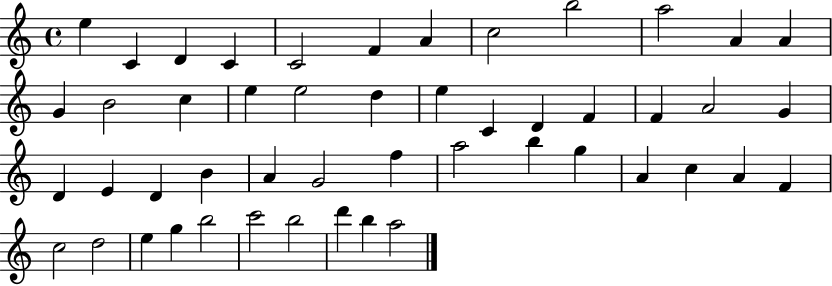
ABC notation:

X:1
T:
M:C
L:1/8
K:C
e2 C2 D2 C2 | C4 F2 A2 | c4 b4 | a4 A2 A2 |
G2 B4 c2 | e2 e4 d2 | e2 C2 D2 F2 | F2 A4 G2 |
D2 E2 D2 B2 | A2 G4 f2 | a4 b2 g2 | A2 c2 A2 F2 |
c4 d4 | e2 g2 b4 | c'4 b4 | d'2 b2 a4 |]